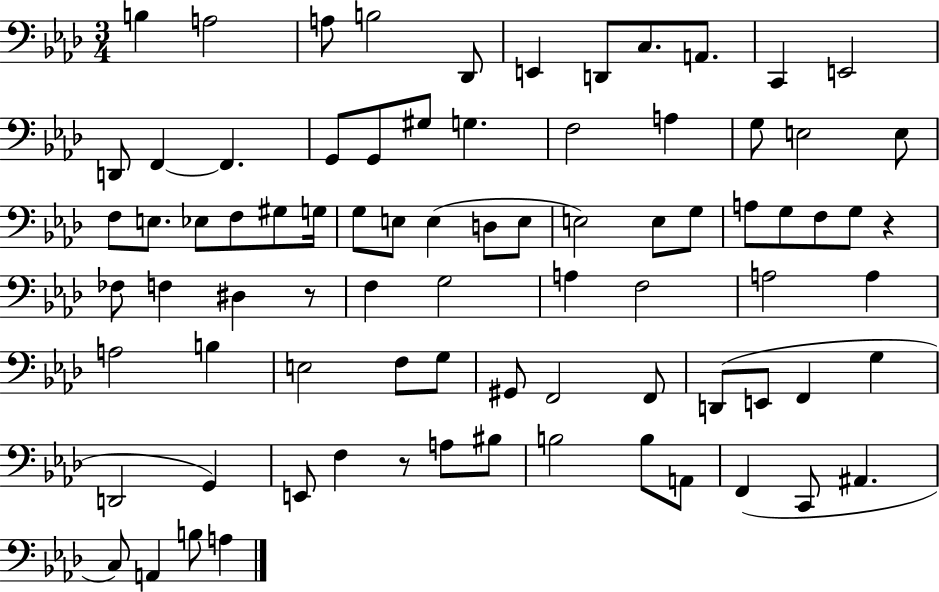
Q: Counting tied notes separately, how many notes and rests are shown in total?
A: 81